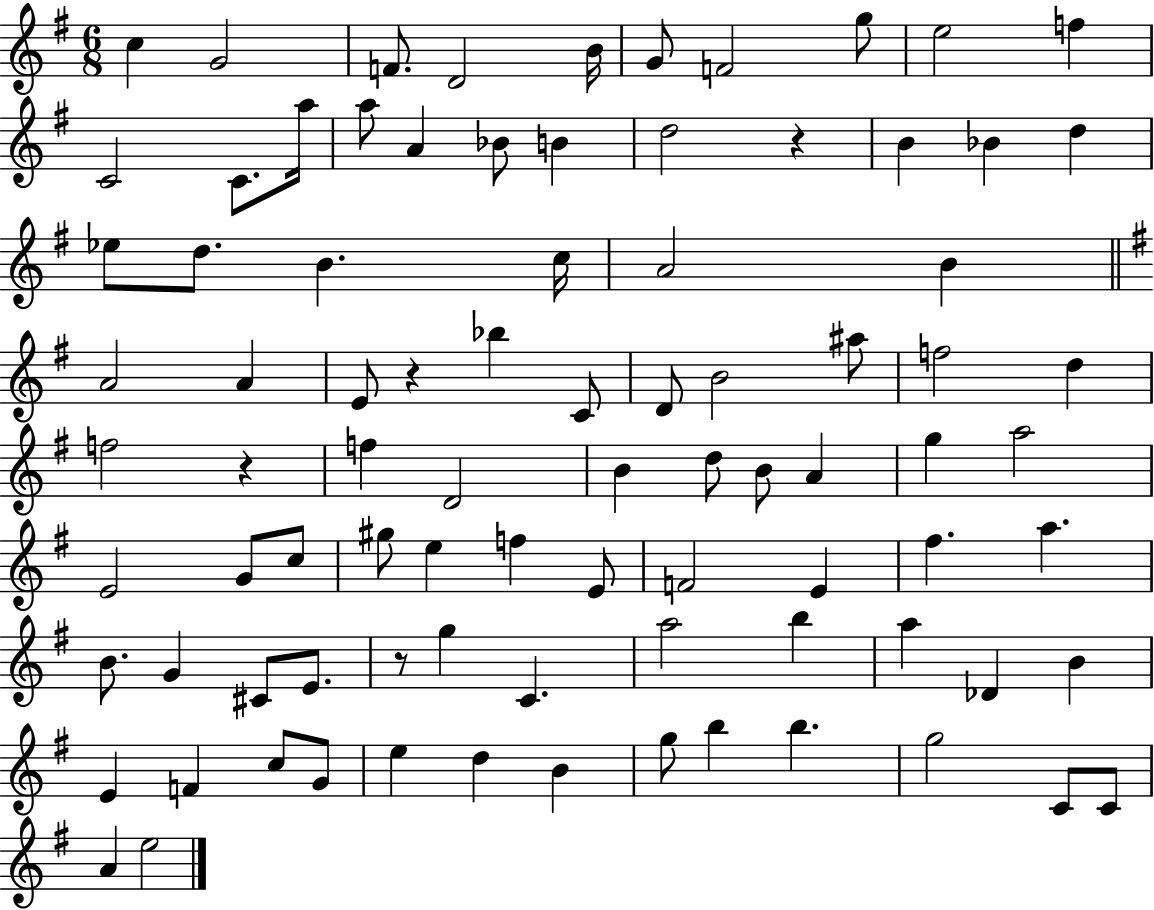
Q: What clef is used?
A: treble